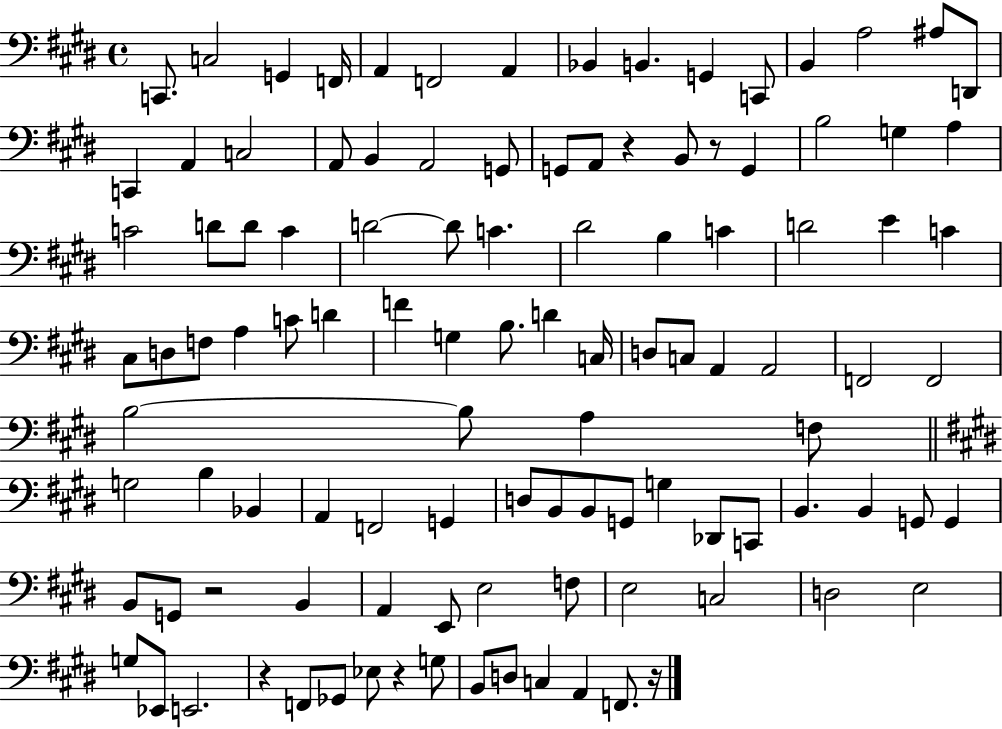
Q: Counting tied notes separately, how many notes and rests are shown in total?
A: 109